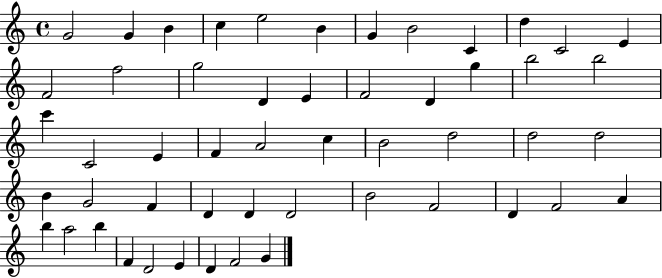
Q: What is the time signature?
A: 4/4